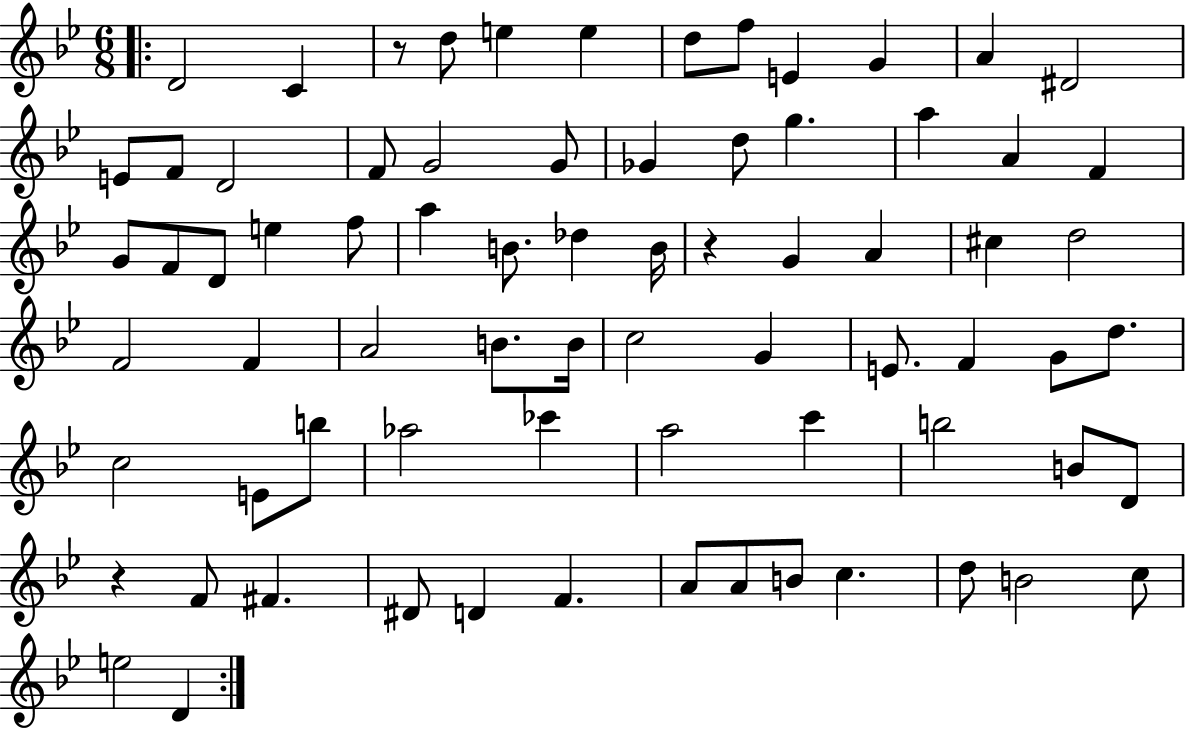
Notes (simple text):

D4/h C4/q R/e D5/e E5/q E5/q D5/e F5/e E4/q G4/q A4/q D#4/h E4/e F4/e D4/h F4/e G4/h G4/e Gb4/q D5/e G5/q. A5/q A4/q F4/q G4/e F4/e D4/e E5/q F5/e A5/q B4/e. Db5/q B4/s R/q G4/q A4/q C#5/q D5/h F4/h F4/q A4/h B4/e. B4/s C5/h G4/q E4/e. F4/q G4/e D5/e. C5/h E4/e B5/e Ab5/h Cb6/q A5/h C6/q B5/h B4/e D4/e R/q F4/e F#4/q. D#4/e D4/q F4/q. A4/e A4/e B4/e C5/q. D5/e B4/h C5/e E5/h D4/q